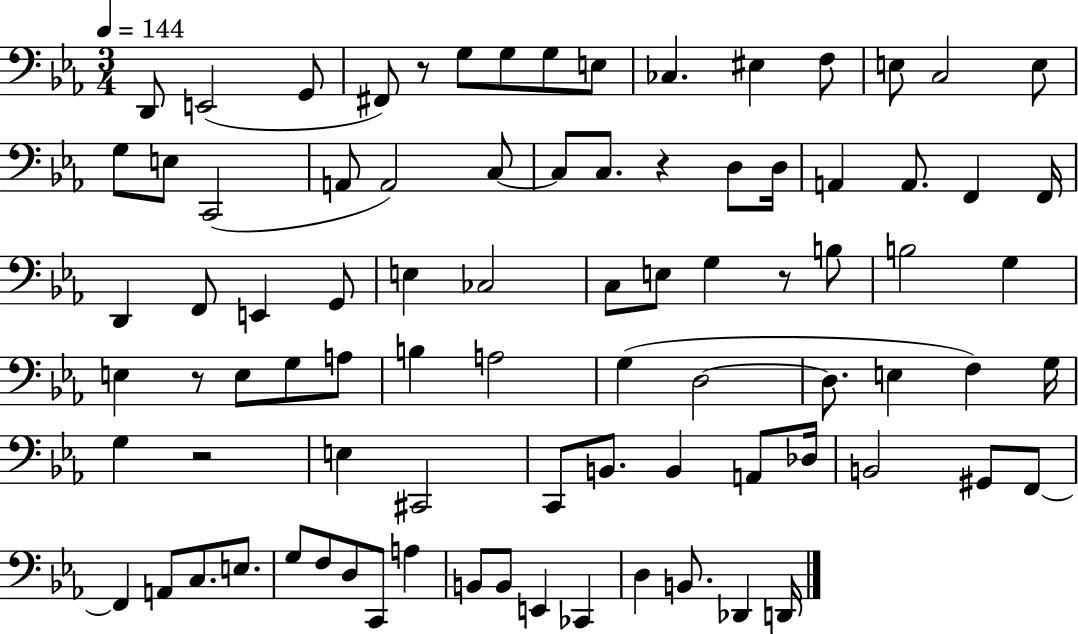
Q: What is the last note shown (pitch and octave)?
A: D2